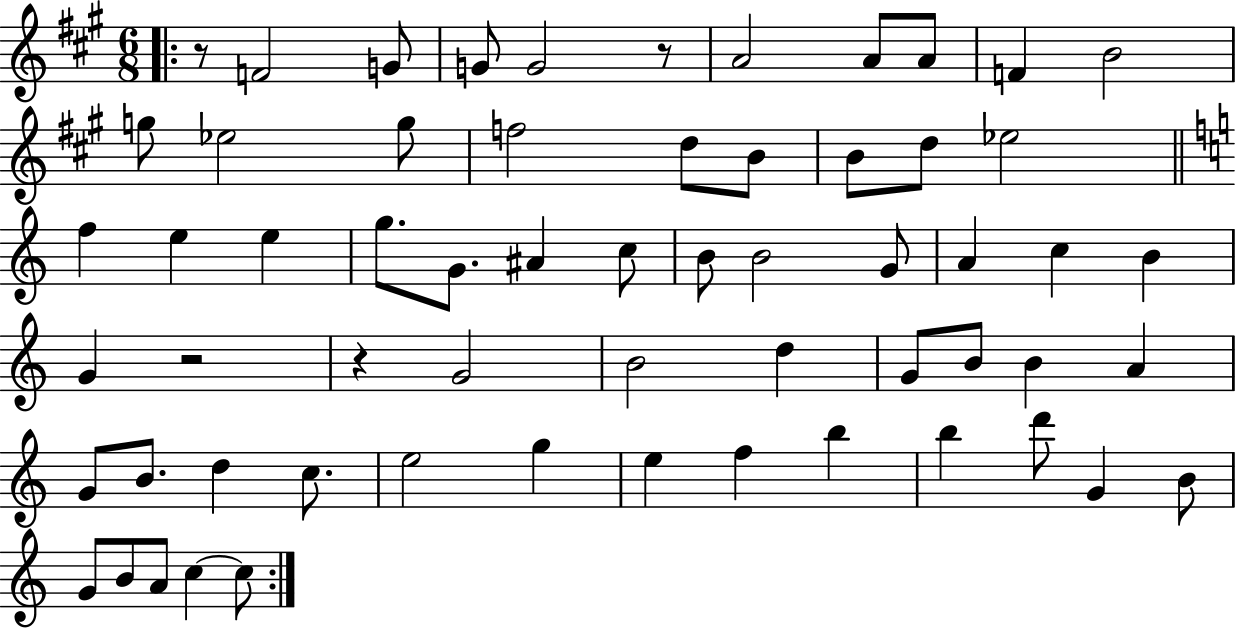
R/e F4/h G4/e G4/e G4/h R/e A4/h A4/e A4/e F4/q B4/h G5/e Eb5/h G5/e F5/h D5/e B4/e B4/e D5/e Eb5/h F5/q E5/q E5/q G5/e. G4/e. A#4/q C5/e B4/e B4/h G4/e A4/q C5/q B4/q G4/q R/h R/q G4/h B4/h D5/q G4/e B4/e B4/q A4/q G4/e B4/e. D5/q C5/e. E5/h G5/q E5/q F5/q B5/q B5/q D6/e G4/q B4/e G4/e B4/e A4/e C5/q C5/e